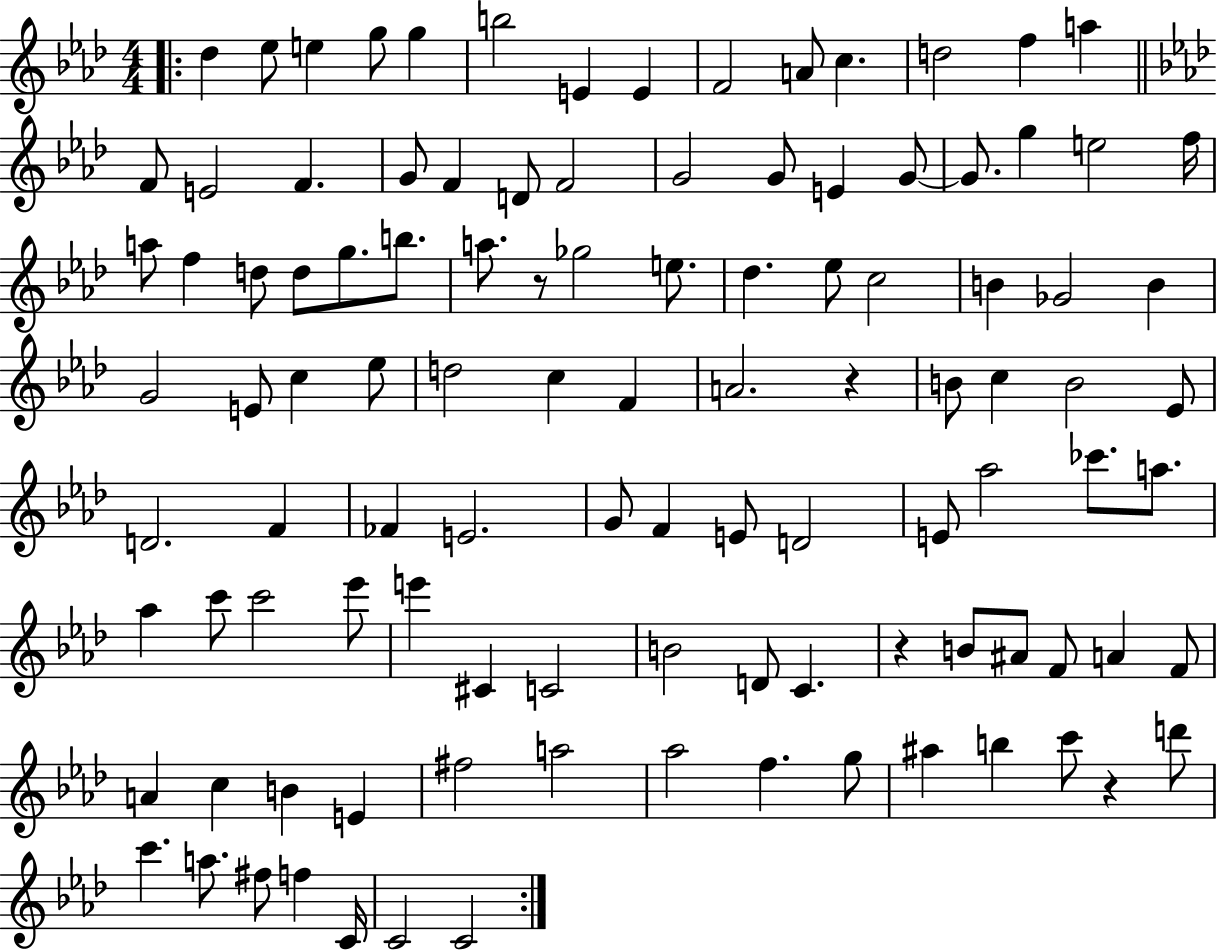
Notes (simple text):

Db5/q Eb5/e E5/q G5/e G5/q B5/h E4/q E4/q F4/h A4/e C5/q. D5/h F5/q A5/q F4/e E4/h F4/q. G4/e F4/q D4/e F4/h G4/h G4/e E4/q G4/e G4/e. G5/q E5/h F5/s A5/e F5/q D5/e D5/e G5/e. B5/e. A5/e. R/e Gb5/h E5/e. Db5/q. Eb5/e C5/h B4/q Gb4/h B4/q G4/h E4/e C5/q Eb5/e D5/h C5/q F4/q A4/h. R/q B4/e C5/q B4/h Eb4/e D4/h. F4/q Fb4/q E4/h. G4/e F4/q E4/e D4/h E4/e Ab5/h Cb6/e. A5/e. Ab5/q C6/e C6/h Eb6/e E6/q C#4/q C4/h B4/h D4/e C4/q. R/q B4/e A#4/e F4/e A4/q F4/e A4/q C5/q B4/q E4/q F#5/h A5/h Ab5/h F5/q. G5/e A#5/q B5/q C6/e R/q D6/e C6/q. A5/e. F#5/e F5/q C4/s C4/h C4/h